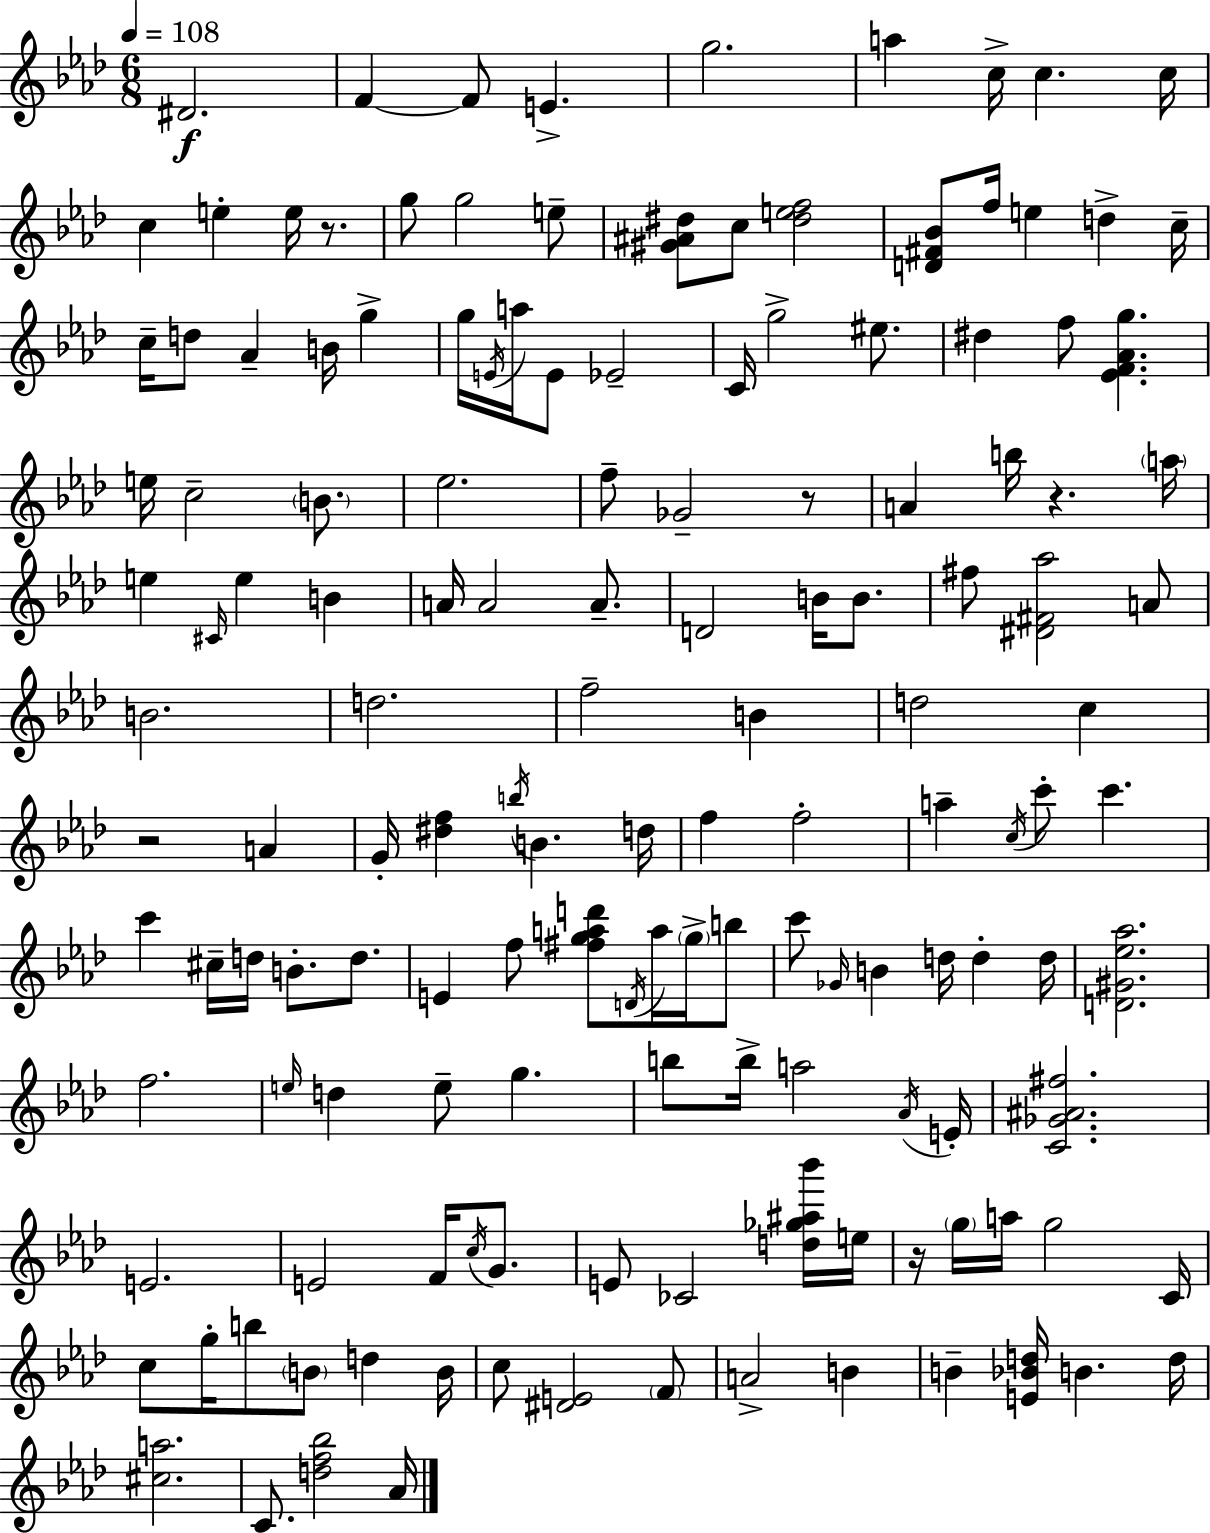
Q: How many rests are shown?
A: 5